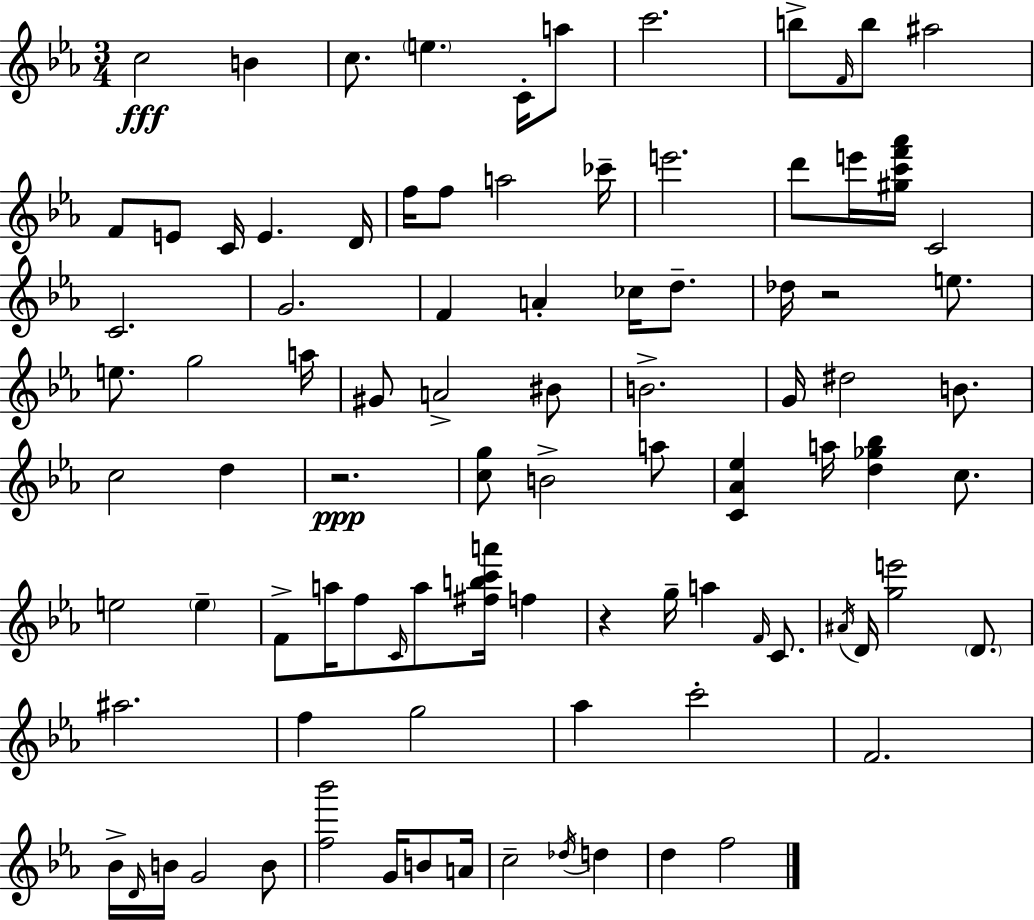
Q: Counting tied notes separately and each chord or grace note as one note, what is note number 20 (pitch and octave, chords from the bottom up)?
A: Cb6